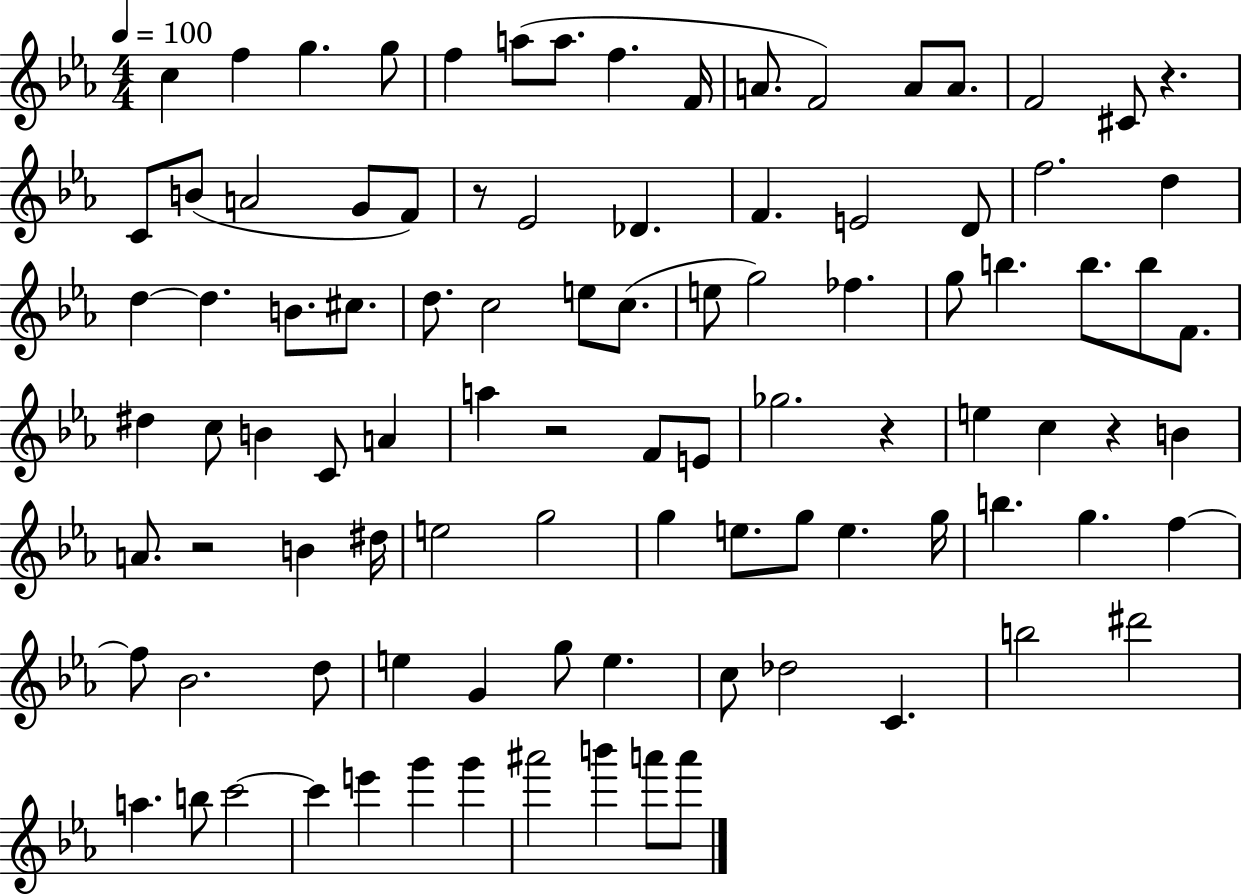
X:1
T:
M:4/4
L:1/8
Q:1/4=100
K:Eb
c2 f2 g3 g | f2 (=a =a3/2 f3 F/2 | =A3/2 F4) =A =A3/2 | F4 ^C z3 |
C (=B =A4 G F) | z E4 _D3 | F3 =E4 D | f6 d2 |
d2- d3 =B3/2 ^c3/2 | d3/2 c4 =e (c3/2 | =e g4) _f3 | g =b3 =b3/2 =b F3/2 |
^d2 c =B2 C =A2 | =a2 z4 F =E | _g6 z2 | =e2 c2 z2 =B2 |
=A3/2 z4 =B2 ^d/2 | =e4 g4 | g2 =e3/2 g =e3 g/2 | =b3 g3 f2- |
f B6 d | =e2 G2 g =e3 | c _d4 C3 | =b4 ^d'4 |
=a3 =b c'4- | c'2 =e'2 g'2 g'2 | ^a'4 =b'2 =a' =a' |]